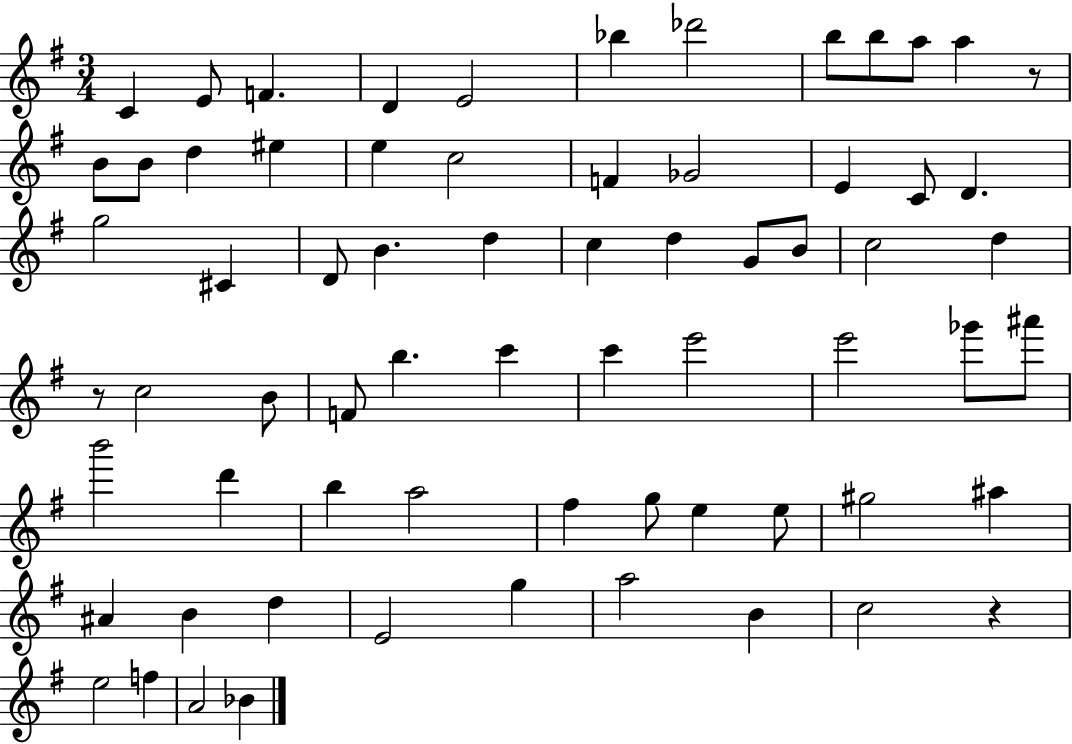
X:1
T:
M:3/4
L:1/8
K:G
C2 E =F3 | D2 E4 | _b2 _d'4 | b b a a2 z |
B B d2 ^e2 | e2 c4 | =F2 _G4 | E2 C D3 |
g4 ^C2 | D B3 d2 | c2 d2 G B | c4 d2 |
z c4 B | =F b3 c'2 | c'2 e'4 | e'4 _g' ^a' |
b'4 d'2 | b2 a4 | f2 g e2 e | ^g4 ^a2 |
^A2 B2 d2 | E4 g2 | a4 B2 | c4 z2 |
e4 =f2 | A4 _B2 |]